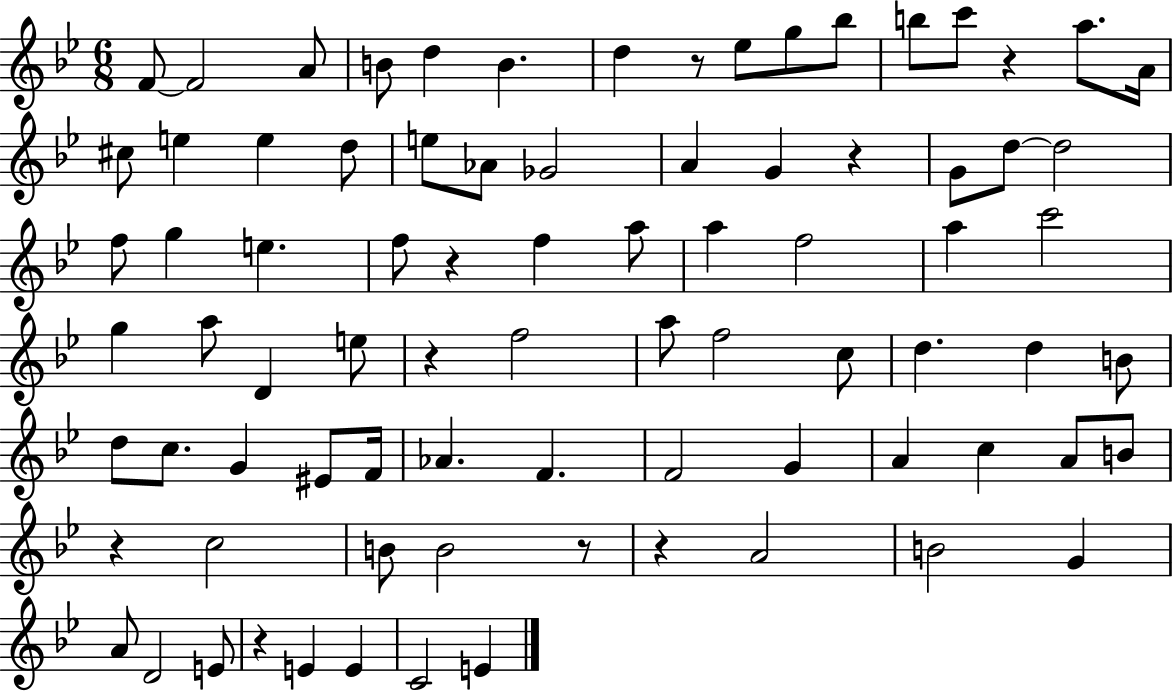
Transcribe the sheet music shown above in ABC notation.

X:1
T:
M:6/8
L:1/8
K:Bb
F- F4 A | =B d2 =B3 | d2 z e g b | =b c' z2 a3/2 A/2 |
^c =e2 =e2 d | =e _A _G4 | A2 G2 z2 | G d- d4 |
f g2 =e3 | f z2 f2 a | a2 f4 | a2 c'4 |
g2 a D2 =e | z2 f4 | a f4 c | d3 d2 =B |
d c3/2 G2 ^E F/2 | _A3 F3 | F4 G2 | A2 c2 A =B |
z2 c4 | =B =B4 z | z2 A4 | =B4 G2 |
A D4 =E | z2 =E2 =E2 | C4 =E2 |]